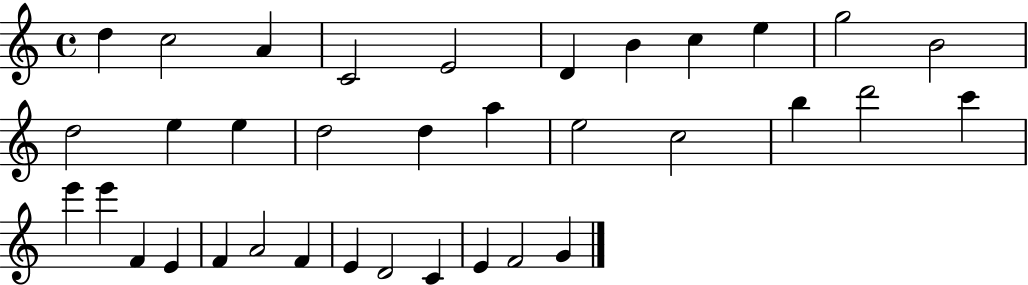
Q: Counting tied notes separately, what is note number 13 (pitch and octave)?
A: E5